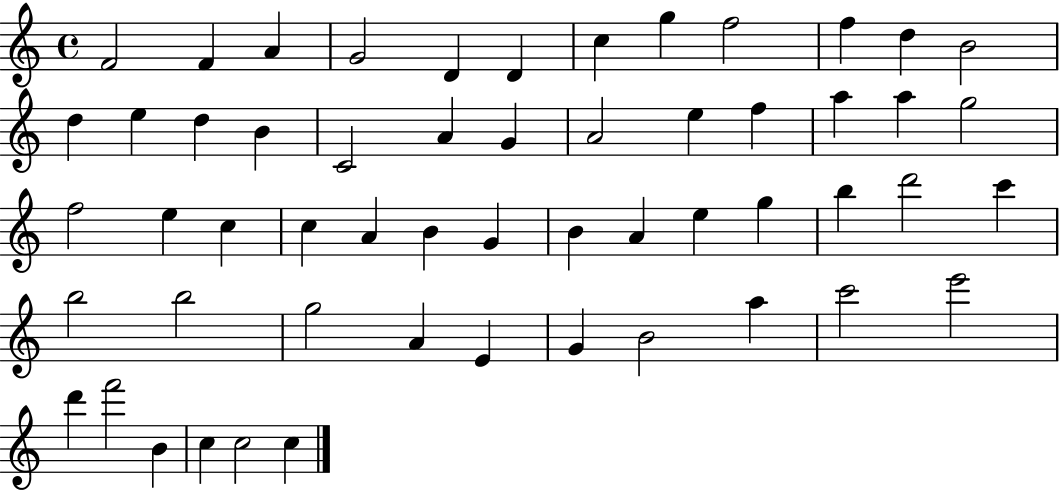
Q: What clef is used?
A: treble